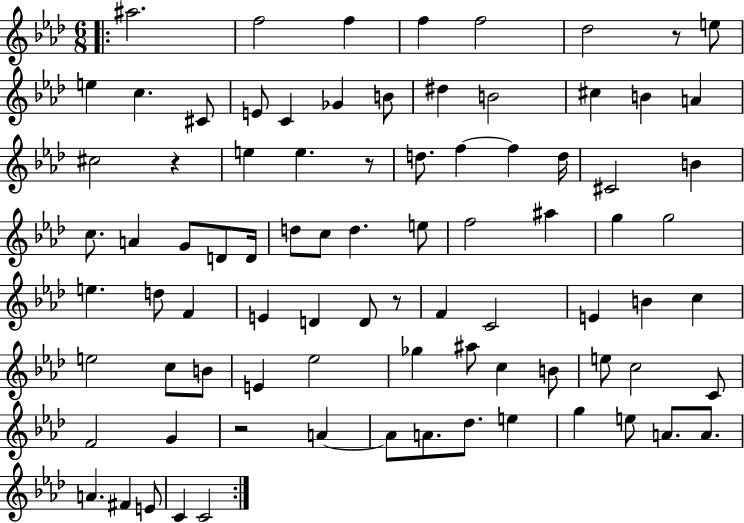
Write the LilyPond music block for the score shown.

{
  \clef treble
  \numericTimeSignature
  \time 6/8
  \key aes \major
  \repeat volta 2 { \bar ".|:" ais''2. | f''2 f''4 | f''4 f''2 | des''2 r8 e''8 | \break e''4 c''4. cis'8 | e'8 c'4 ges'4 b'8 | dis''4 b'2 | cis''4 b'4 a'4 | \break cis''2 r4 | e''4 e''4. r8 | d''8. f''4~ f''4 d''16 | cis'2 b'4 | \break c''8. a'4 g'8 d'8 d'16 | d''8 c''8 d''4. e''8 | f''2 ais''4 | g''4 g''2 | \break e''4. d''8 f'4 | e'4 d'4 d'8 r8 | f'4 c'2 | e'4 b'4 c''4 | \break e''2 c''8 b'8 | e'4 ees''2 | ges''4 ais''8 c''4 b'8 | e''8 c''2 c'8 | \break f'2 g'4 | r2 a'4~ | a'8 a'8. des''8. e''4 | g''4 e''8 a'8. a'8. | \break a'4. fis'4 e'8 | c'4 c'2 | }
}